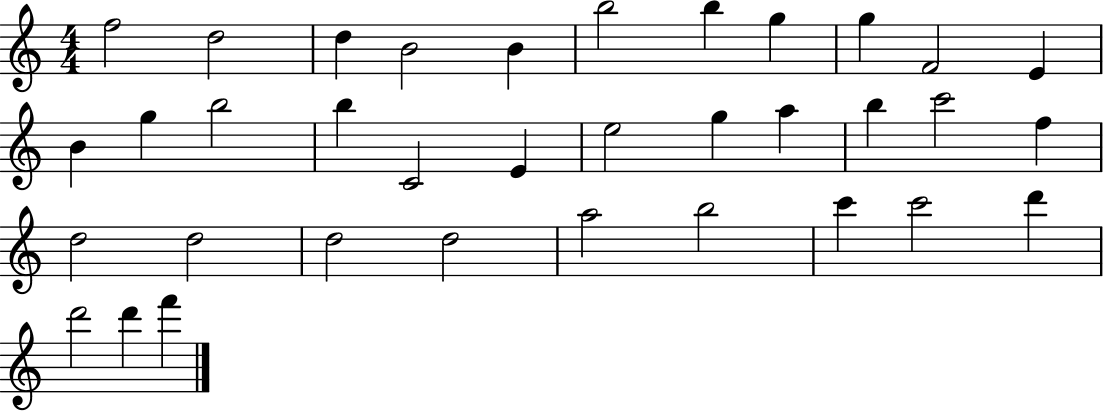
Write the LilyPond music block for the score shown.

{
  \clef treble
  \numericTimeSignature
  \time 4/4
  \key c \major
  f''2 d''2 | d''4 b'2 b'4 | b''2 b''4 g''4 | g''4 f'2 e'4 | \break b'4 g''4 b''2 | b''4 c'2 e'4 | e''2 g''4 a''4 | b''4 c'''2 f''4 | \break d''2 d''2 | d''2 d''2 | a''2 b''2 | c'''4 c'''2 d'''4 | \break d'''2 d'''4 f'''4 | \bar "|."
}